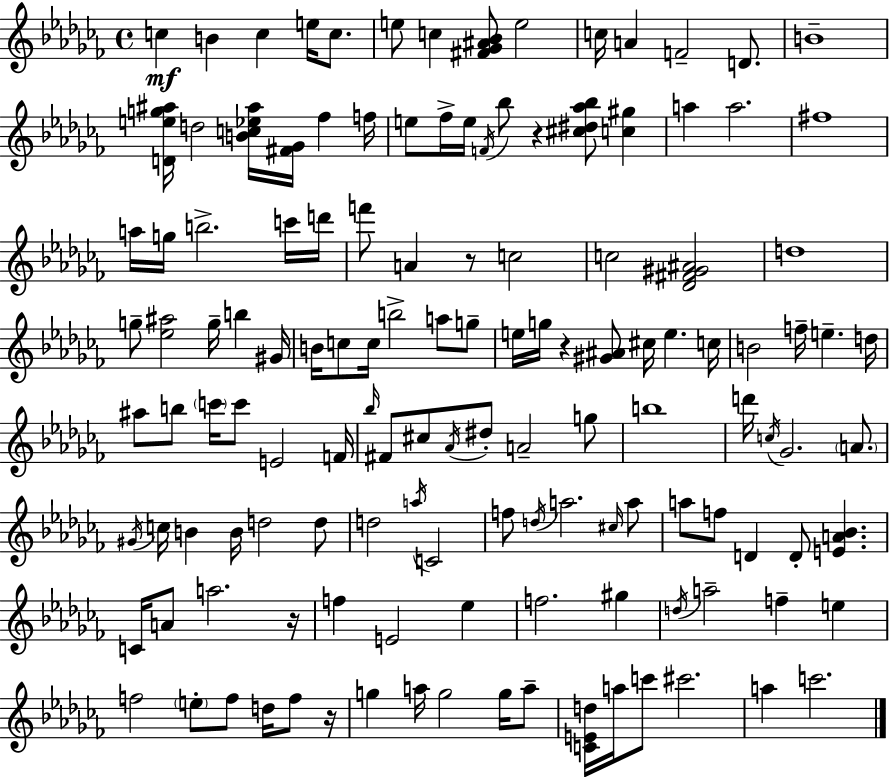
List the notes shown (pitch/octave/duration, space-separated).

C5/q B4/q C5/q E5/s C5/e. E5/e C5/q [F#4,Gb4,A#4,Bb4]/e E5/h C5/s A4/q F4/h D4/e. B4/w [D4,E5,G5,A#5]/s D5/h [B4,C5,Eb5,A#5]/s [F#4,Gb4]/s Fb5/q F5/s E5/e Fb5/s E5/s {F4/s} Bb5/e R/q [C#5,D#5,Ab5,Bb5]/e [C5,G#5]/q A5/q A5/h. F#5/w A5/s G5/s B5/h. C6/s D6/s F6/e A4/q R/e C5/h C5/h [Db4,F#4,G#4,A#4]/h D5/w G5/e [Eb5,A#5]/h G5/s B5/q G#4/s B4/s C5/e C5/s B5/h A5/e G5/e E5/s G5/s R/q [G#4,A#4]/e C#5/s E5/q. C5/s B4/h F5/s E5/q. D5/s A#5/e B5/e C6/s C6/e E4/h F4/s {Bb5/s} F#4/e C#5/e {Ab4/s} D#5/e A4/h G5/e B5/w D6/s {C5/s} Gb4/h. A4/e. {G#4/s} C5/s B4/q B4/s D5/h D5/e D5/h {A5/s} C4/h F5/e {D5/s} A5/h. {C#5/s} A5/e A5/e F5/e D4/q D4/e [E4,A4,Bb4]/q. C4/s A4/e A5/h. R/s F5/q E4/h Eb5/q F5/h. G#5/q {D5/s} A5/h F5/q E5/q F5/h E5/e F5/e D5/s F5/e R/s G5/q A5/s G5/h G5/s A5/e [C4,E4,D5]/s A5/s C6/e C#6/h. A5/q C6/h.